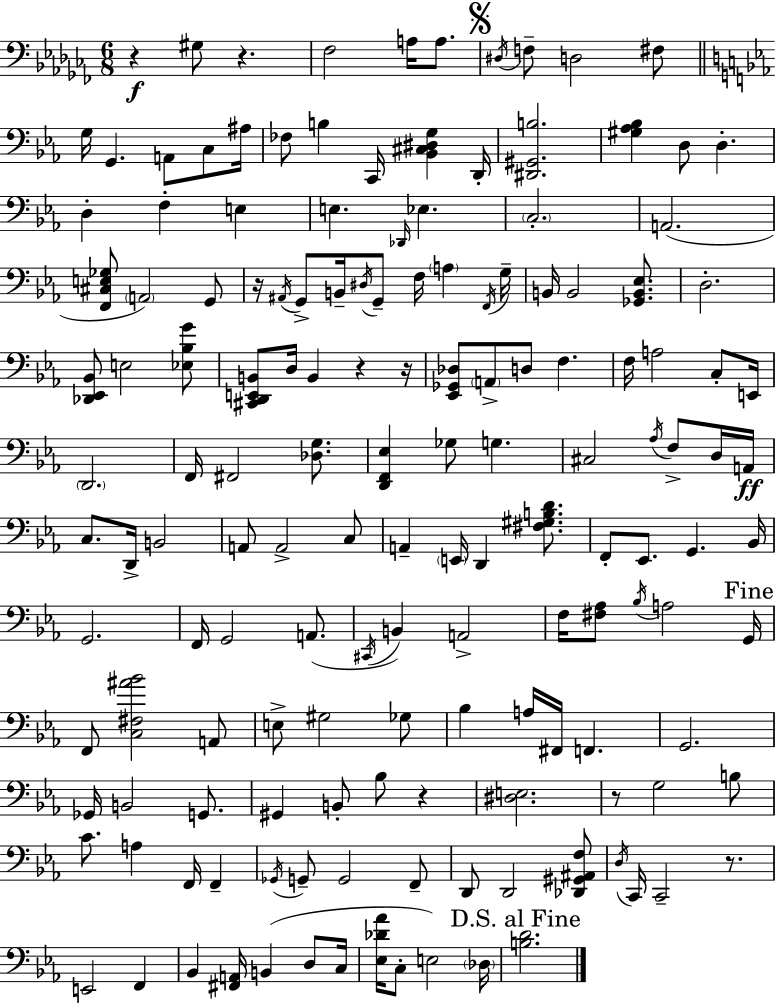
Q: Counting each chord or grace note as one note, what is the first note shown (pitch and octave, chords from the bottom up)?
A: G#3